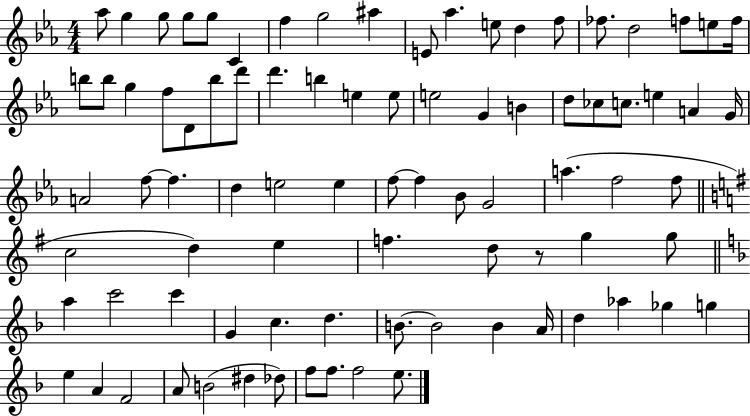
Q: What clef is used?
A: treble